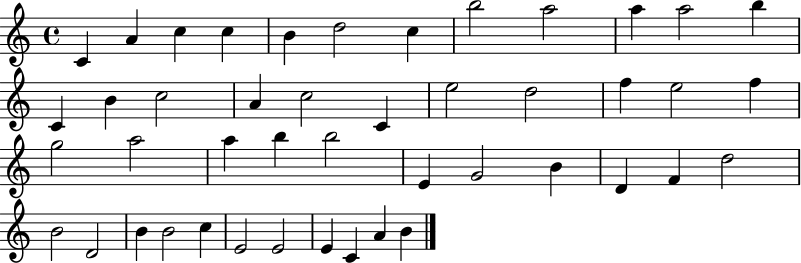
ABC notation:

X:1
T:
M:C
L:1/8
K:C
C2 A2 c2 c2 | B2 d4 c2 | b4 a4 | a2 a4 b2 |
C2 B2 c4 | A2 c4 C2 | e4 d4 | f2 e4 f2 |
g4 a4 | a2 b2 b4 | E2 G4 B2 | D2 F2 d4 |
B4 D4 | B2 B4 c2 | E4 E4 | E2 C2 A2 B2 |]